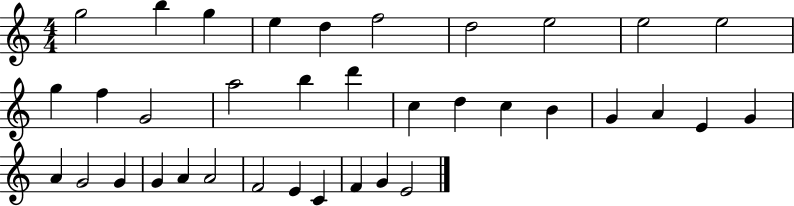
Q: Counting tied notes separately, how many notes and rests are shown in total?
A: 36